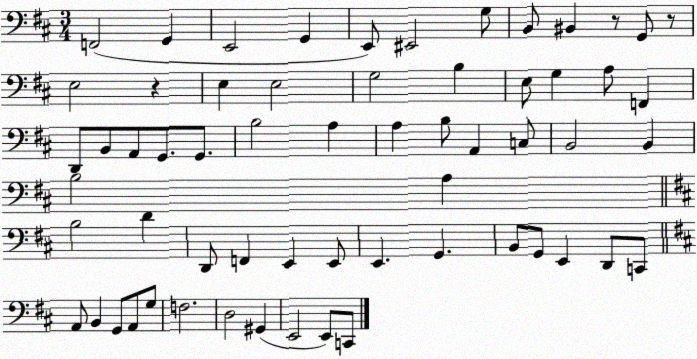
X:1
T:
M:3/4
L:1/8
K:D clef=bass
(=F,,4 G,,2 | E,,4 G,,2 | E,,) ^E,,4 G, | B,, ^B,,2 z G,, z |
E,4 z2 | E,2 E,4 | G,4 B,2 | E, G,2 A, =F,,2 |
D,, B,, A,, G,,3/2 G,,3/2 | B,4 A,2 | A,2 B, A,,2 =C, | B,,4 B,,2 |
B,4 A,2 ||
K:D clef=bass
B,4 D2 | D,, =F,,2 E,,2 E,, | E,,3 G,,3 | B,, G,, E,,2 D,, =C,, ||
K:D clef=bass
A,, B,,2 G,, A,, G, | =F,6 | D,4 (^G,,2 | E,,4 E,,) =C,, |]